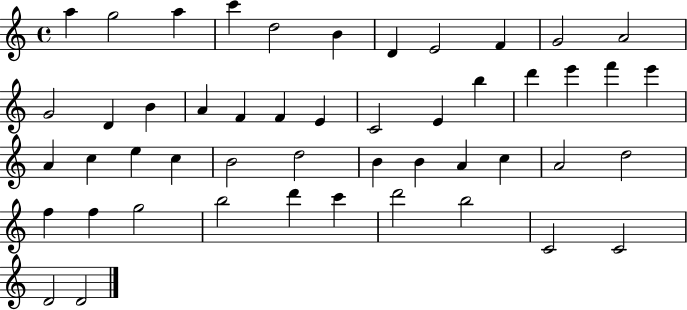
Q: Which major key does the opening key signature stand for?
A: C major